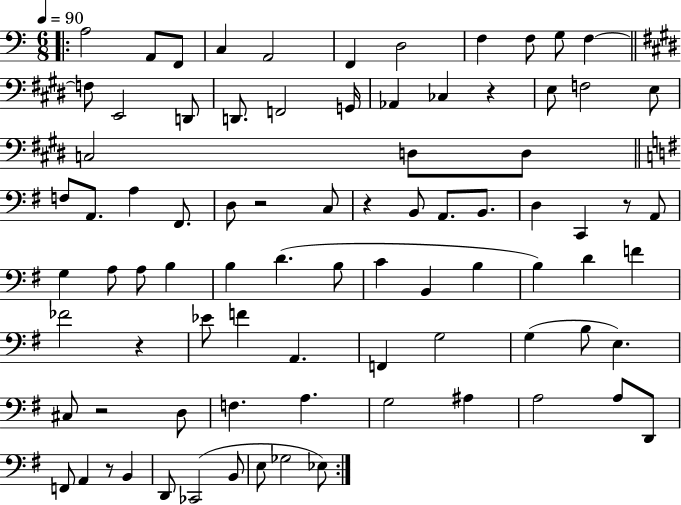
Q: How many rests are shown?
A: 7